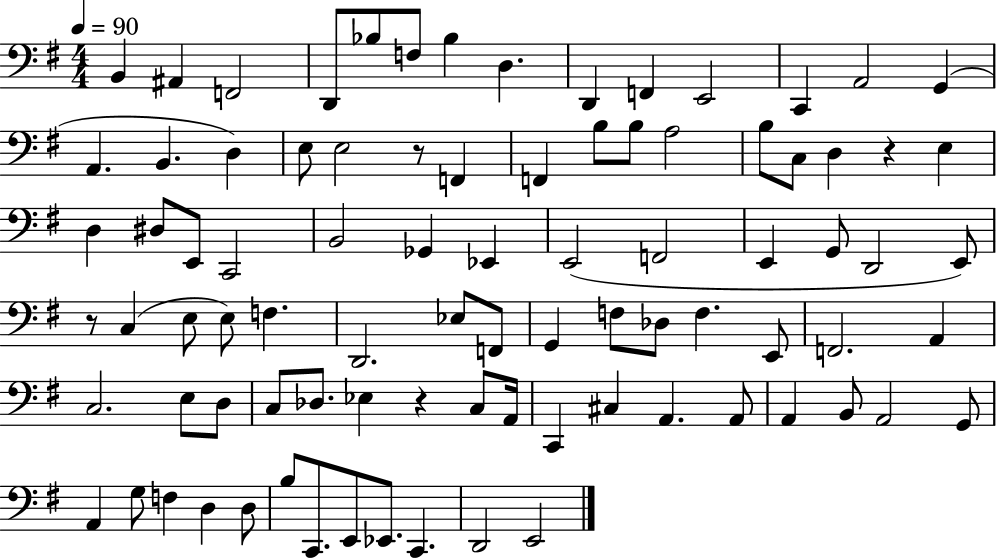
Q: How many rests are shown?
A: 4